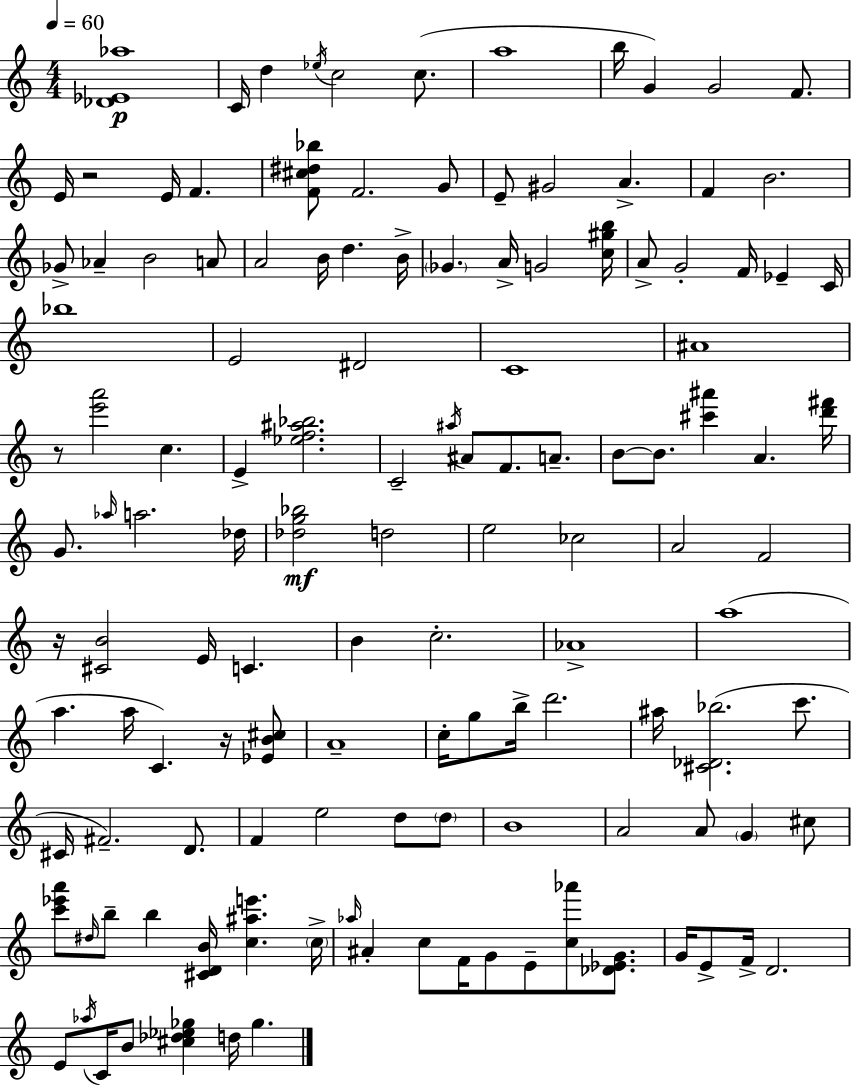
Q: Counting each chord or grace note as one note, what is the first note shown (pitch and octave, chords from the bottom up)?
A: [Db4,Eb4,Ab5]